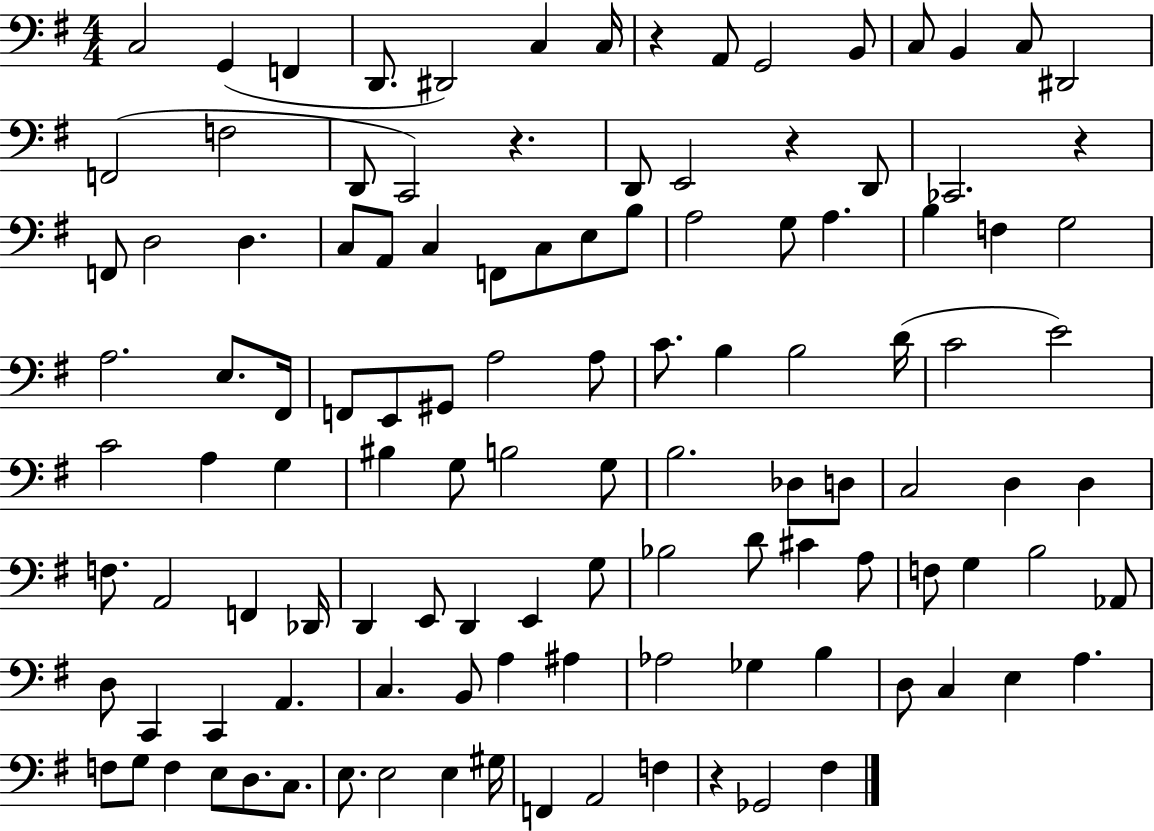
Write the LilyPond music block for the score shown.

{
  \clef bass
  \numericTimeSignature
  \time 4/4
  \key g \major
  c2 g,4( f,4 | d,8. dis,2) c4 c16 | r4 a,8 g,2 b,8 | c8 b,4 c8 dis,2 | \break f,2( f2 | d,8 c,2) r4. | d,8 e,2 r4 d,8 | ces,2. r4 | \break f,8 d2 d4. | c8 a,8 c4 f,8 c8 e8 b8 | a2 g8 a4. | b4 f4 g2 | \break a2. e8. fis,16 | f,8 e,8 gis,8 a2 a8 | c'8. b4 b2 d'16( | c'2 e'2) | \break c'2 a4 g4 | bis4 g8 b2 g8 | b2. des8 d8 | c2 d4 d4 | \break f8. a,2 f,4 des,16 | d,4 e,8 d,4 e,4 g8 | bes2 d'8 cis'4 a8 | f8 g4 b2 aes,8 | \break d8 c,4 c,4 a,4. | c4. b,8 a4 ais4 | aes2 ges4 b4 | d8 c4 e4 a4. | \break f8 g8 f4 e8 d8. c8. | e8. e2 e4 gis16 | f,4 a,2 f4 | r4 ges,2 fis4 | \break \bar "|."
}